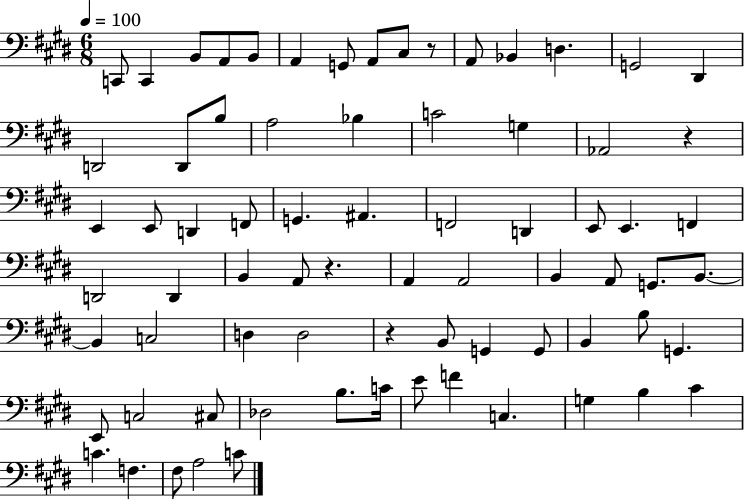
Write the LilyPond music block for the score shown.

{
  \clef bass
  \numericTimeSignature
  \time 6/8
  \key e \major
  \tempo 4 = 100
  c,8 c,4 b,8 a,8 b,8 | a,4 g,8 a,8 cis8 r8 | a,8 bes,4 d4. | g,2 dis,4 | \break d,2 d,8 b8 | a2 bes4 | c'2 g4 | aes,2 r4 | \break e,4 e,8 d,4 f,8 | g,4. ais,4. | f,2 d,4 | e,8 e,4. f,4 | \break d,2 d,4 | b,4 a,8 r4. | a,4 a,2 | b,4 a,8 g,8. b,8.~ | \break b,4 c2 | d4 d2 | r4 b,8 g,4 g,8 | b,4 b8 g,4. | \break e,8 c2 cis8 | des2 b8. c'16 | e'8 f'4 c4. | g4 b4 cis'4 | \break c'4. f4. | fis8 a2 c'8 | \bar "|."
}